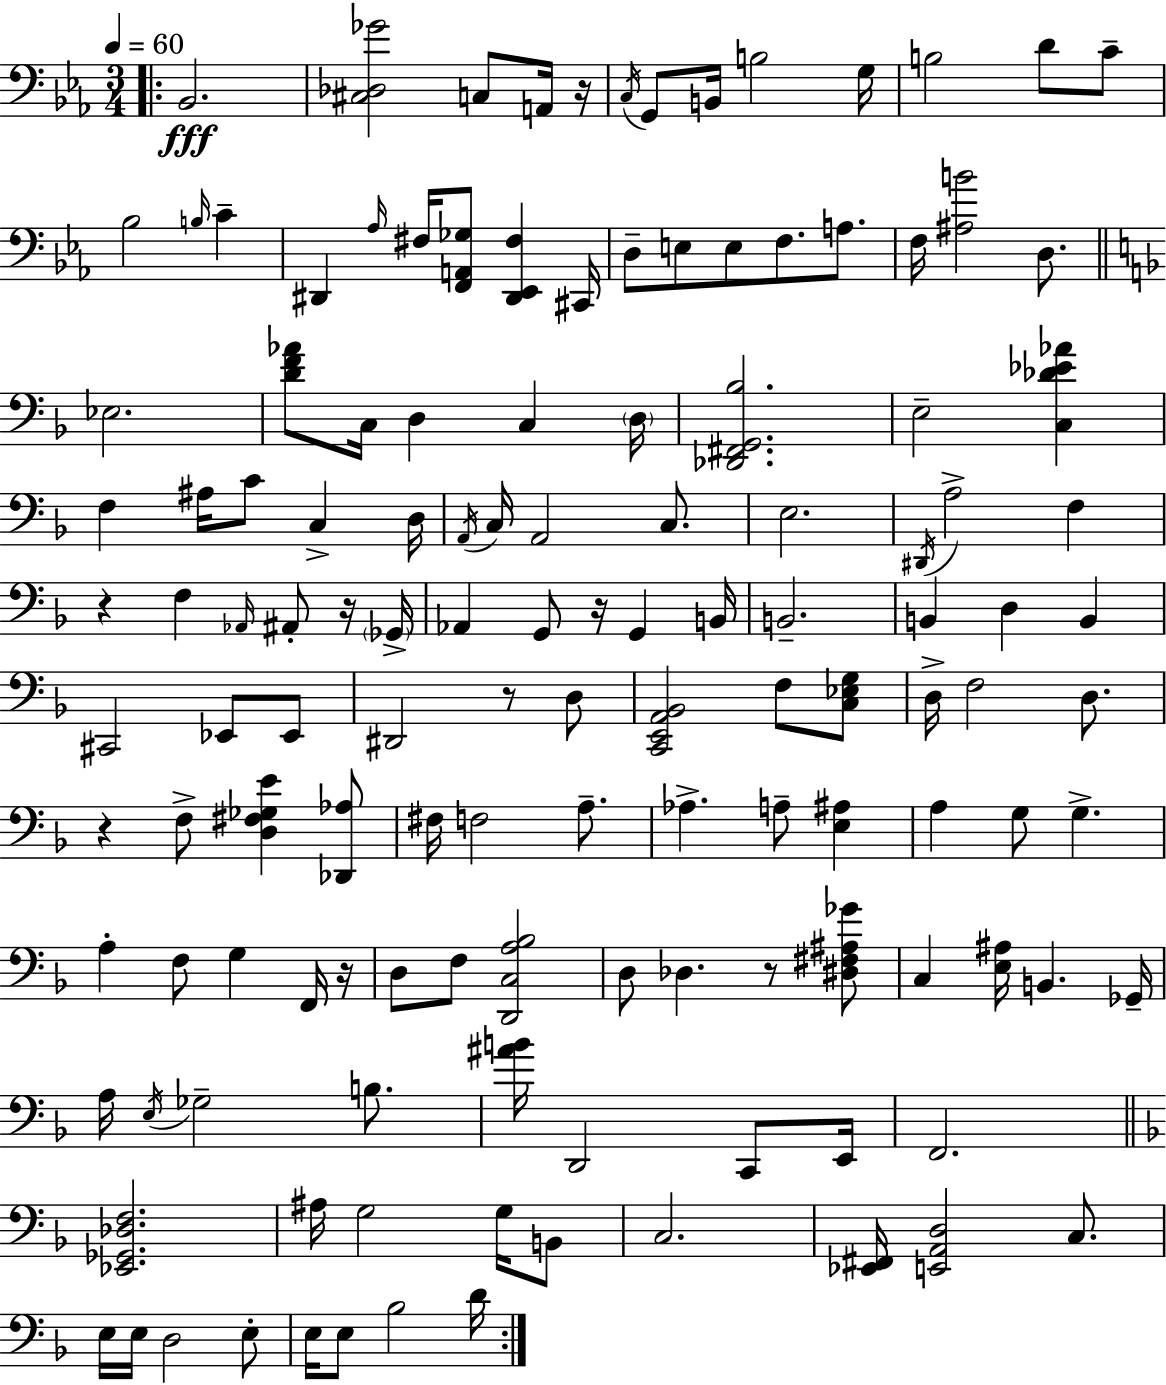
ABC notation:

X:1
T:
M:3/4
L:1/8
Q:1/4=60
K:Eb clef=bass
|: !fff!B,,6 | [^C,_D,_G]4 =C, =A,,/2 z/2 | {/C,/2} G,, =B,,/2 =B,4 G,/2 | =B,4 D !tenuto!C |
B,4 {=B,/2} !tenuto!C2 | ^D,,2 {A,/2} ^F,/2 [=F,,=A,,_G,] [^D,,E,,^F,]2 ^C,,/2 | !tenuto!D, =E, =E, F,3/2 =A,3/2 | F,/2 [^A,=B]4 D,3/2 ||
K:Dm clef=bass
_E,6 | [DF_A] C,/2 D,2 C,2 D,/2 | [_D,,^F,,G,,B,]6 | !tenuto!E,4 [C,_D_E_A]2 |
F,2 ^A,/2 C !accent!C,2 D,/2 | {/A,,/2} C,/2 A,,4 C,3/2 | E,6 | {/^D,,/2} !accent!A,4 F,2 |
z2 F,2 {_A,,/2} .^A,, z/2 !accent!_G,,/2 | _A,,2 G,, z/2 G,,2 =B,,/2 | !tenuto!=B,,6 | =B,,2 D,2 =B,,2 |
^C,,4 _E,, _E,, | ^D,,4 z =D, | [C,,E,,A,,B,,]4 F, [C,_E,G,] | !accent!D,/2 F,4 D,3/2 |
z2 !accent!F, [D,^F,_G,E]2 [_D,,_A,] | ^F,/2 =F,4 !tenuto!A,3/2 | !accent!_A,3 !tenuto!=A, [E,^A,]2 | A,2 G, !accent!G,3 |
.A,2 F, G,2 F,,/2 z/2 | D, F, [D,,C,A,B,]4 | D, _D,3 z [^D,^F,^A,_G] | C,2 [E,^A,]/2 =B,,3 !tenuto!_G,,/2 |
A,/2 {/E,/2} !tenuto!_G,4 =B,3/2 | [^A=B]/2 D,,4 C,, E,,/2 | F,,6 ||
K:F clef=bass
[_E,,_G,,_D,F,]6 | ^A,/2 G,4 G,/2 =B,, | C,6 | [_E,,^F,,]/2 [=E,,A,,D,]4 C,3/2 |
E,/2 E,/2 D,4 .E, | E,/2 E, B,4 D/2 :|